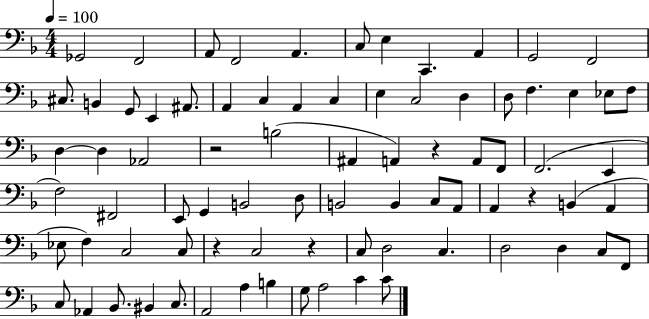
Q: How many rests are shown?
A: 5